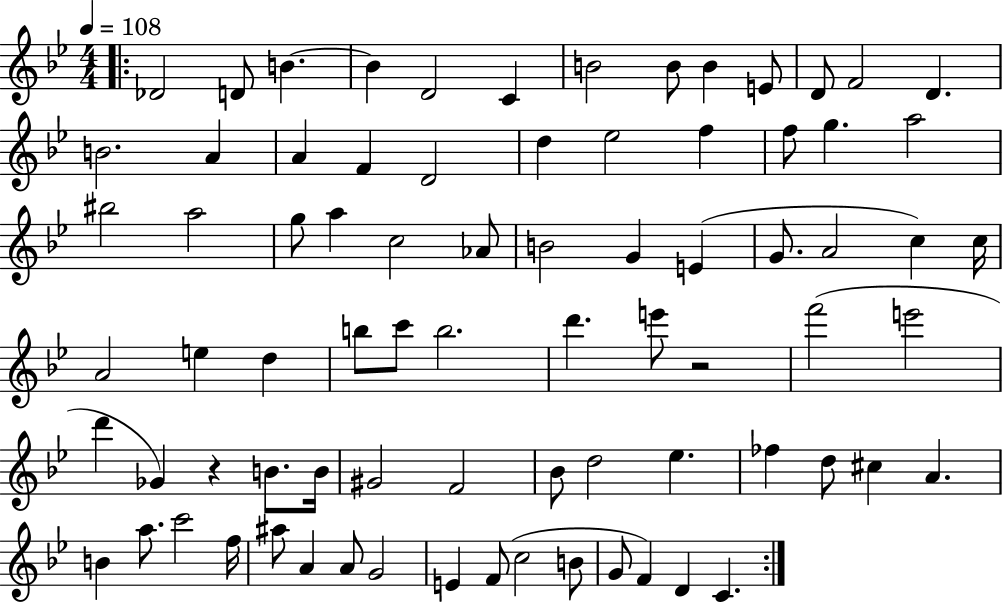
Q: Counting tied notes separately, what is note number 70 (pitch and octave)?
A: F4